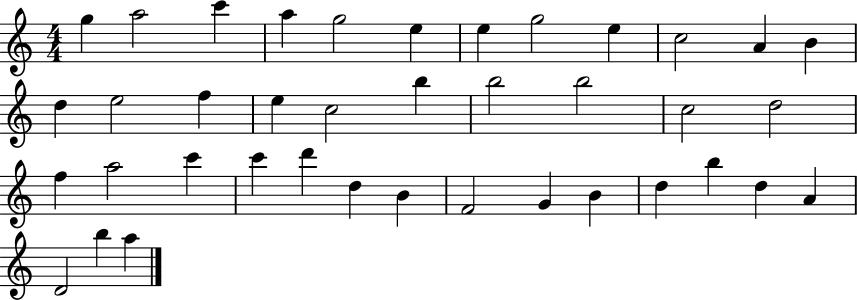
X:1
T:
M:4/4
L:1/8
K:C
g2 a4 c'2 | a2 g4 e2 | e2 g4 e2 | c4 A2 B2 |
d2 e4 f2 | e2 c4 b2 | b4 b4 | c4 d4 |
f2 a4 c'2 | c'2 d'2 d2 B2 | F4 G2 B2 | d2 b2 d2 A2 |
D4 b2 a2 |]